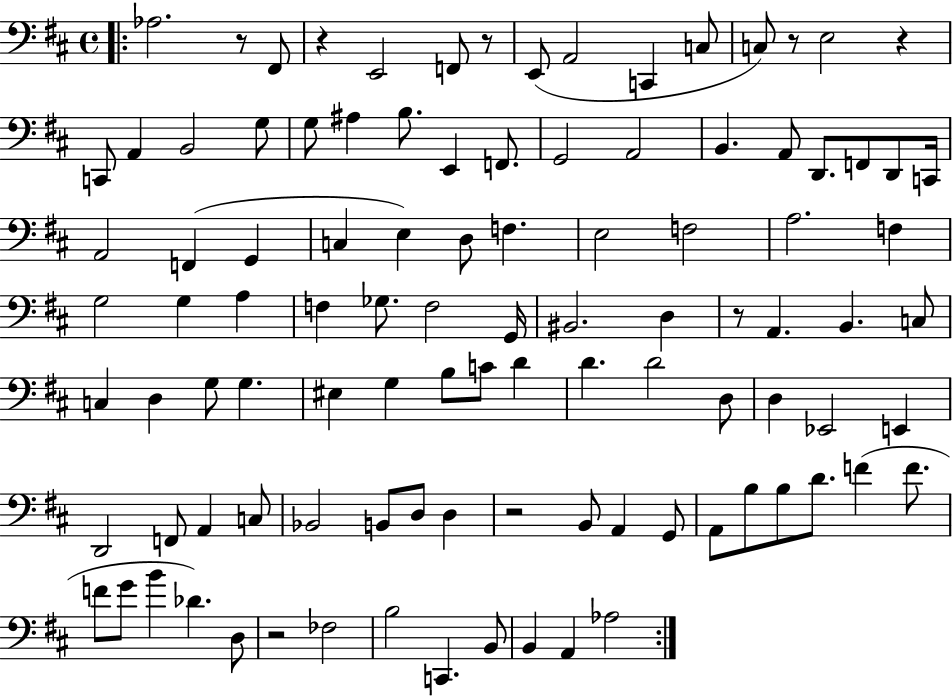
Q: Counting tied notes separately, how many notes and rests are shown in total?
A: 102